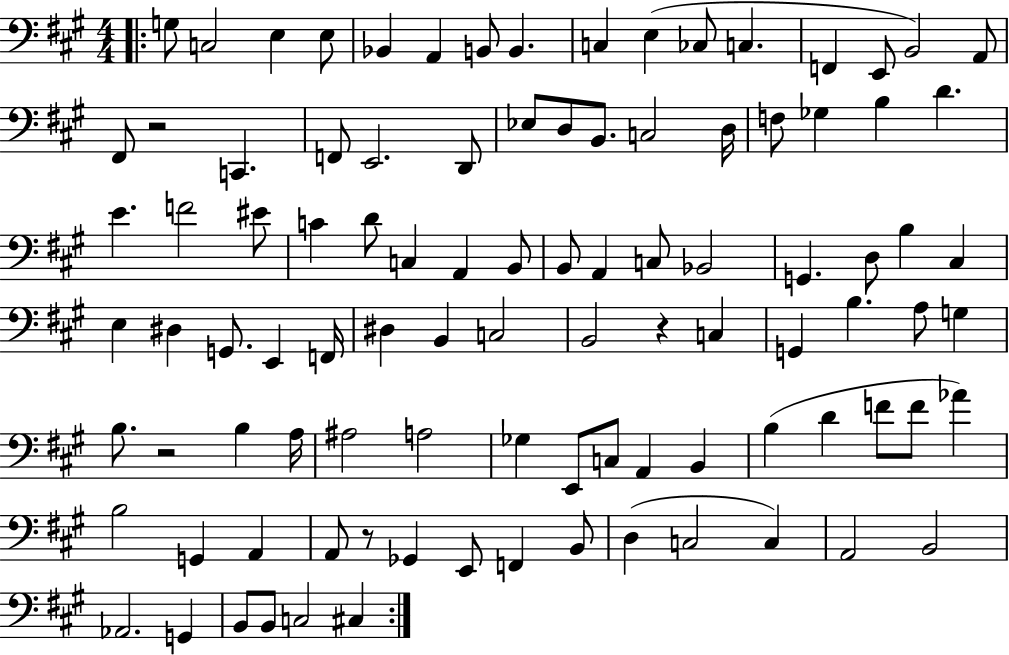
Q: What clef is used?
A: bass